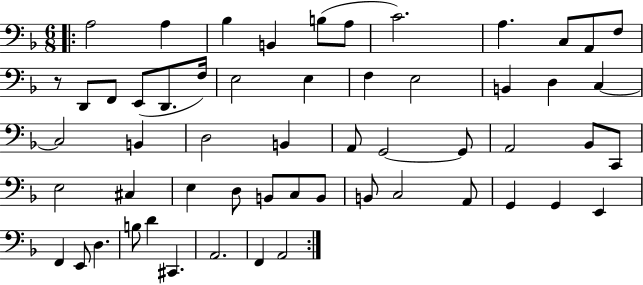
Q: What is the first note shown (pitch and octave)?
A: A3